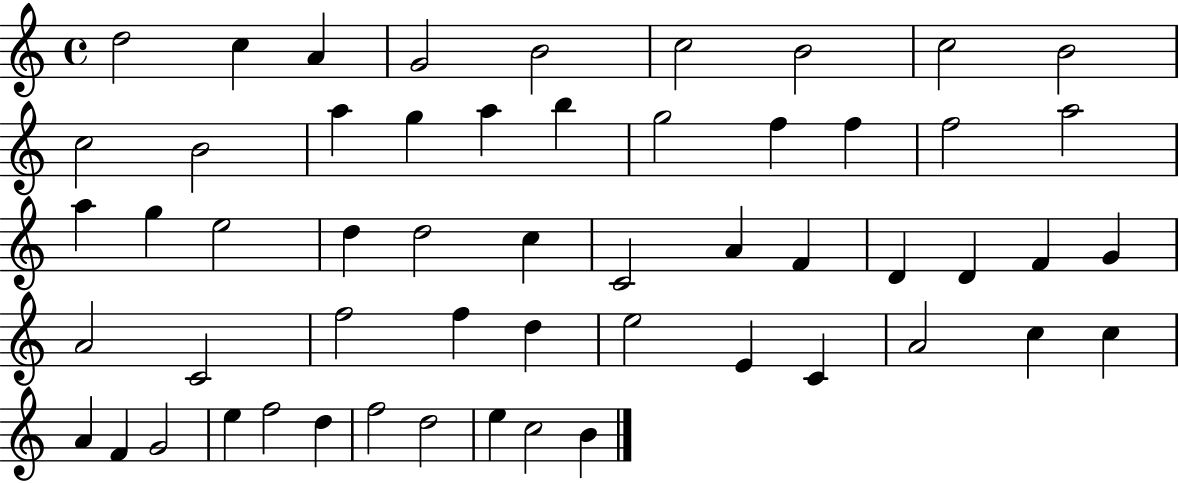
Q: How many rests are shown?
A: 0